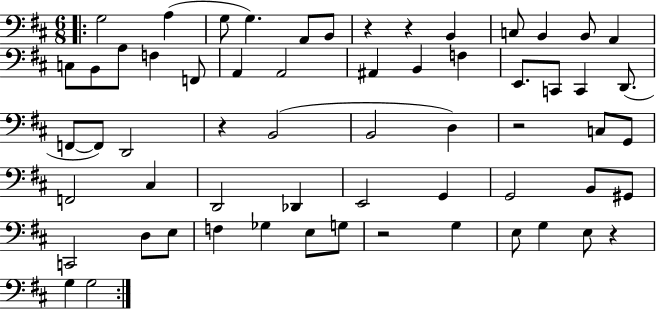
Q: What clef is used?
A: bass